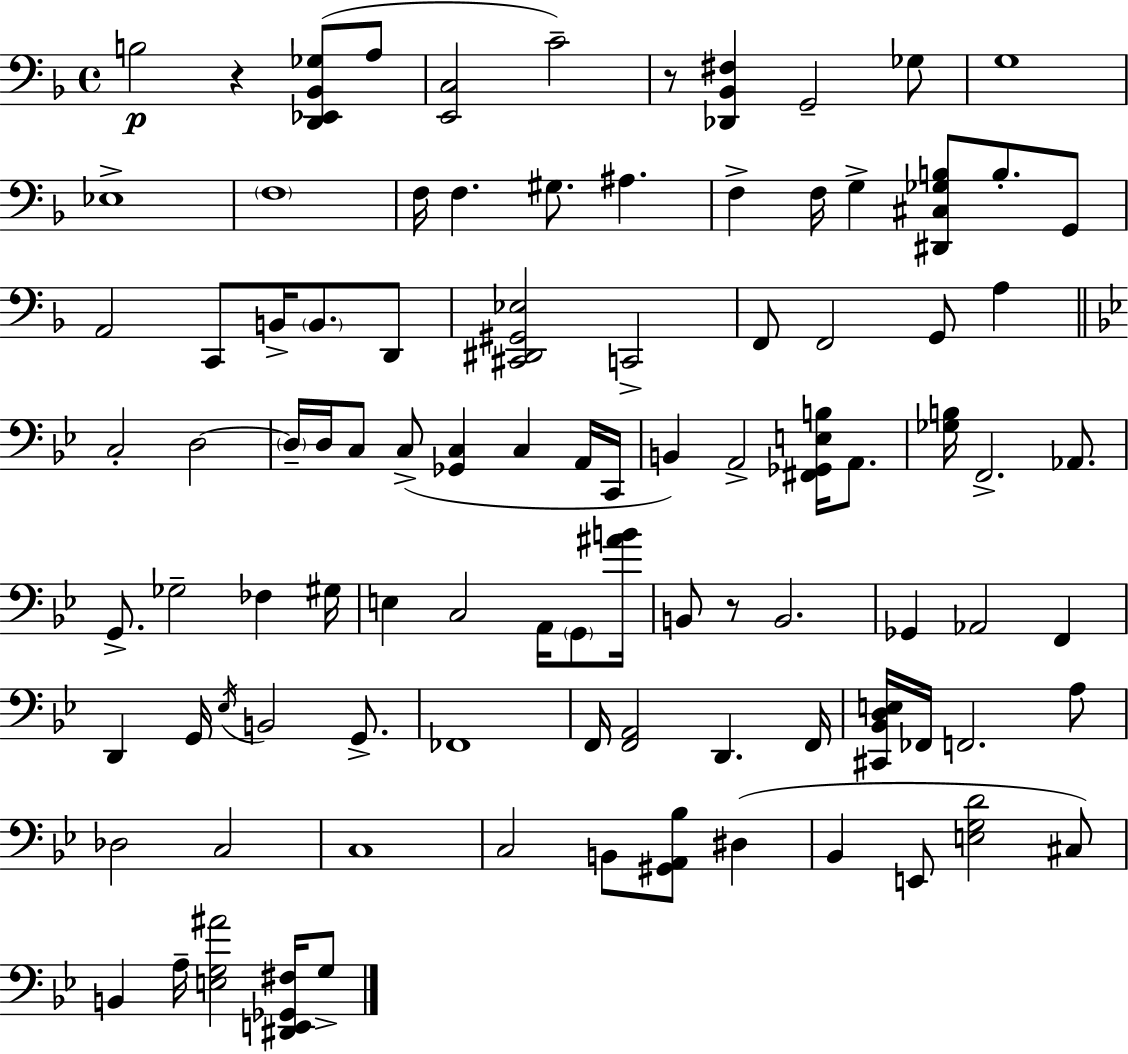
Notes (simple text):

B3/h R/q [D2,Eb2,Bb2,Gb3]/e A3/e [E2,C3]/h C4/h R/e [Db2,Bb2,F#3]/q G2/h Gb3/e G3/w Eb3/w F3/w F3/s F3/q. G#3/e. A#3/q. F3/q F3/s G3/q [D#2,C#3,Gb3,B3]/e B3/e. G2/e A2/h C2/e B2/s B2/e. D2/e [C#2,D#2,G#2,Eb3]/h C2/h F2/e F2/h G2/e A3/q C3/h D3/h D3/s D3/s C3/e C3/e [Gb2,C3]/q C3/q A2/s C2/s B2/q A2/h [F#2,Gb2,E3,B3]/s A2/e. [Gb3,B3]/s F2/h. Ab2/e. G2/e. Gb3/h Fb3/q G#3/s E3/q C3/h A2/s G2/e [A#4,B4]/s B2/e R/e B2/h. Gb2/q Ab2/h F2/q D2/q G2/s {Eb3/s} B2/h G2/e. Fb2/w F2/s [F2,A2]/h D2/q. F2/s [C#2,Bb2,D3,E3]/s Fb2/s F2/h. A3/e Db3/h C3/h C3/w C3/h B2/e [G#2,A2,Bb3]/e D#3/q Bb2/q E2/e [E3,G3,D4]/h C#3/e B2/q A3/s [E3,G3,A#4]/h [D#2,E2,Gb2,F#3]/s G3/e